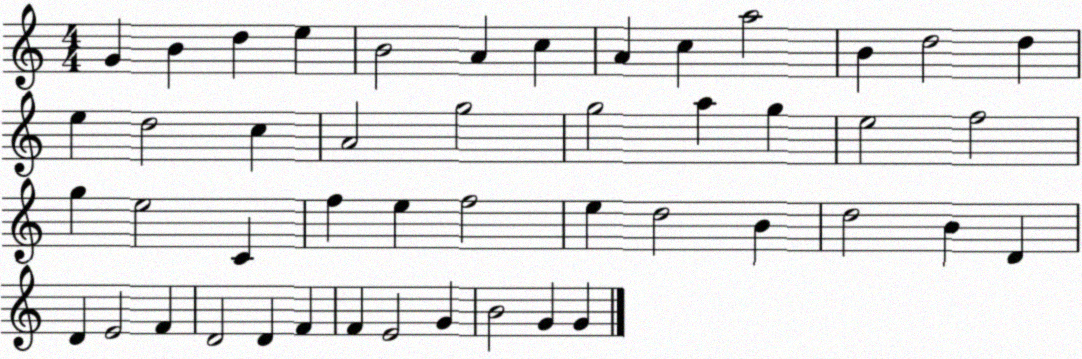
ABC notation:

X:1
T:
M:4/4
L:1/8
K:C
G2 B2 d2 e2 | B4 A2 c2 | A2 c2 a4 | B2 d4 d2 |
e2 d4 c2 | A4 g4 | g4 a2 g2 | e4 f4 |
g2 e4 C2 | f2 e2 f4 | e2 d4 B2 | d4 B2 D2 |
D2 E4 F2 | D4 D2 F2 | F2 E4 G2 | B4 G2 G2 |]